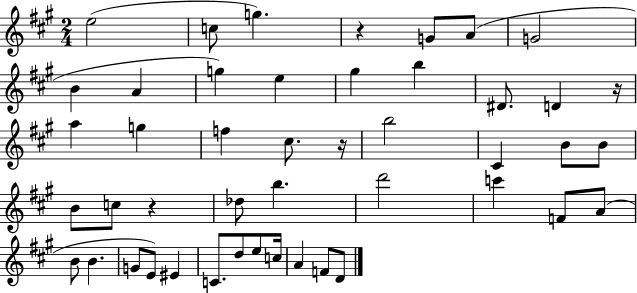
X:1
T:
M:2/4
L:1/8
K:A
(e4 | =c =g3) | z2 =G (A | =G4 |
B2 A2 | =g2) e2 | g2 b2 | ^D3/2 =D2 z/2 |
a2 =g2 | =f2 c3/2 z/2 | b4 | C2 B B |
B =c z2 | _d b3 | d'4 | =c'2 =F (A |
B B3 | =G E) ^E2 | =C3/2 d e =c/2 | A2 =F D |]